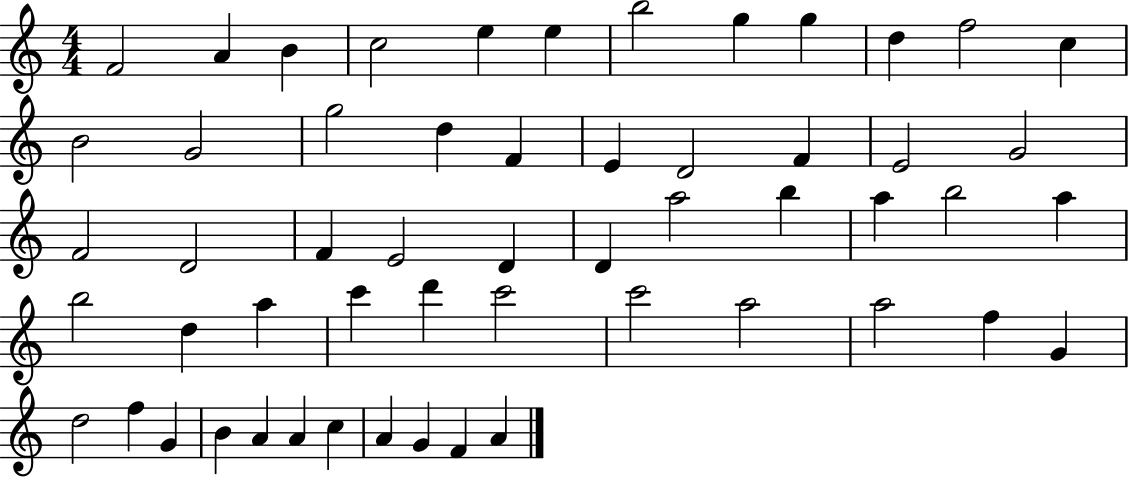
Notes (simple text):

F4/h A4/q B4/q C5/h E5/q E5/q B5/h G5/q G5/q D5/q F5/h C5/q B4/h G4/h G5/h D5/q F4/q E4/q D4/h F4/q E4/h G4/h F4/h D4/h F4/q E4/h D4/q D4/q A5/h B5/q A5/q B5/h A5/q B5/h D5/q A5/q C6/q D6/q C6/h C6/h A5/h A5/h F5/q G4/q D5/h F5/q G4/q B4/q A4/q A4/q C5/q A4/q G4/q F4/q A4/q